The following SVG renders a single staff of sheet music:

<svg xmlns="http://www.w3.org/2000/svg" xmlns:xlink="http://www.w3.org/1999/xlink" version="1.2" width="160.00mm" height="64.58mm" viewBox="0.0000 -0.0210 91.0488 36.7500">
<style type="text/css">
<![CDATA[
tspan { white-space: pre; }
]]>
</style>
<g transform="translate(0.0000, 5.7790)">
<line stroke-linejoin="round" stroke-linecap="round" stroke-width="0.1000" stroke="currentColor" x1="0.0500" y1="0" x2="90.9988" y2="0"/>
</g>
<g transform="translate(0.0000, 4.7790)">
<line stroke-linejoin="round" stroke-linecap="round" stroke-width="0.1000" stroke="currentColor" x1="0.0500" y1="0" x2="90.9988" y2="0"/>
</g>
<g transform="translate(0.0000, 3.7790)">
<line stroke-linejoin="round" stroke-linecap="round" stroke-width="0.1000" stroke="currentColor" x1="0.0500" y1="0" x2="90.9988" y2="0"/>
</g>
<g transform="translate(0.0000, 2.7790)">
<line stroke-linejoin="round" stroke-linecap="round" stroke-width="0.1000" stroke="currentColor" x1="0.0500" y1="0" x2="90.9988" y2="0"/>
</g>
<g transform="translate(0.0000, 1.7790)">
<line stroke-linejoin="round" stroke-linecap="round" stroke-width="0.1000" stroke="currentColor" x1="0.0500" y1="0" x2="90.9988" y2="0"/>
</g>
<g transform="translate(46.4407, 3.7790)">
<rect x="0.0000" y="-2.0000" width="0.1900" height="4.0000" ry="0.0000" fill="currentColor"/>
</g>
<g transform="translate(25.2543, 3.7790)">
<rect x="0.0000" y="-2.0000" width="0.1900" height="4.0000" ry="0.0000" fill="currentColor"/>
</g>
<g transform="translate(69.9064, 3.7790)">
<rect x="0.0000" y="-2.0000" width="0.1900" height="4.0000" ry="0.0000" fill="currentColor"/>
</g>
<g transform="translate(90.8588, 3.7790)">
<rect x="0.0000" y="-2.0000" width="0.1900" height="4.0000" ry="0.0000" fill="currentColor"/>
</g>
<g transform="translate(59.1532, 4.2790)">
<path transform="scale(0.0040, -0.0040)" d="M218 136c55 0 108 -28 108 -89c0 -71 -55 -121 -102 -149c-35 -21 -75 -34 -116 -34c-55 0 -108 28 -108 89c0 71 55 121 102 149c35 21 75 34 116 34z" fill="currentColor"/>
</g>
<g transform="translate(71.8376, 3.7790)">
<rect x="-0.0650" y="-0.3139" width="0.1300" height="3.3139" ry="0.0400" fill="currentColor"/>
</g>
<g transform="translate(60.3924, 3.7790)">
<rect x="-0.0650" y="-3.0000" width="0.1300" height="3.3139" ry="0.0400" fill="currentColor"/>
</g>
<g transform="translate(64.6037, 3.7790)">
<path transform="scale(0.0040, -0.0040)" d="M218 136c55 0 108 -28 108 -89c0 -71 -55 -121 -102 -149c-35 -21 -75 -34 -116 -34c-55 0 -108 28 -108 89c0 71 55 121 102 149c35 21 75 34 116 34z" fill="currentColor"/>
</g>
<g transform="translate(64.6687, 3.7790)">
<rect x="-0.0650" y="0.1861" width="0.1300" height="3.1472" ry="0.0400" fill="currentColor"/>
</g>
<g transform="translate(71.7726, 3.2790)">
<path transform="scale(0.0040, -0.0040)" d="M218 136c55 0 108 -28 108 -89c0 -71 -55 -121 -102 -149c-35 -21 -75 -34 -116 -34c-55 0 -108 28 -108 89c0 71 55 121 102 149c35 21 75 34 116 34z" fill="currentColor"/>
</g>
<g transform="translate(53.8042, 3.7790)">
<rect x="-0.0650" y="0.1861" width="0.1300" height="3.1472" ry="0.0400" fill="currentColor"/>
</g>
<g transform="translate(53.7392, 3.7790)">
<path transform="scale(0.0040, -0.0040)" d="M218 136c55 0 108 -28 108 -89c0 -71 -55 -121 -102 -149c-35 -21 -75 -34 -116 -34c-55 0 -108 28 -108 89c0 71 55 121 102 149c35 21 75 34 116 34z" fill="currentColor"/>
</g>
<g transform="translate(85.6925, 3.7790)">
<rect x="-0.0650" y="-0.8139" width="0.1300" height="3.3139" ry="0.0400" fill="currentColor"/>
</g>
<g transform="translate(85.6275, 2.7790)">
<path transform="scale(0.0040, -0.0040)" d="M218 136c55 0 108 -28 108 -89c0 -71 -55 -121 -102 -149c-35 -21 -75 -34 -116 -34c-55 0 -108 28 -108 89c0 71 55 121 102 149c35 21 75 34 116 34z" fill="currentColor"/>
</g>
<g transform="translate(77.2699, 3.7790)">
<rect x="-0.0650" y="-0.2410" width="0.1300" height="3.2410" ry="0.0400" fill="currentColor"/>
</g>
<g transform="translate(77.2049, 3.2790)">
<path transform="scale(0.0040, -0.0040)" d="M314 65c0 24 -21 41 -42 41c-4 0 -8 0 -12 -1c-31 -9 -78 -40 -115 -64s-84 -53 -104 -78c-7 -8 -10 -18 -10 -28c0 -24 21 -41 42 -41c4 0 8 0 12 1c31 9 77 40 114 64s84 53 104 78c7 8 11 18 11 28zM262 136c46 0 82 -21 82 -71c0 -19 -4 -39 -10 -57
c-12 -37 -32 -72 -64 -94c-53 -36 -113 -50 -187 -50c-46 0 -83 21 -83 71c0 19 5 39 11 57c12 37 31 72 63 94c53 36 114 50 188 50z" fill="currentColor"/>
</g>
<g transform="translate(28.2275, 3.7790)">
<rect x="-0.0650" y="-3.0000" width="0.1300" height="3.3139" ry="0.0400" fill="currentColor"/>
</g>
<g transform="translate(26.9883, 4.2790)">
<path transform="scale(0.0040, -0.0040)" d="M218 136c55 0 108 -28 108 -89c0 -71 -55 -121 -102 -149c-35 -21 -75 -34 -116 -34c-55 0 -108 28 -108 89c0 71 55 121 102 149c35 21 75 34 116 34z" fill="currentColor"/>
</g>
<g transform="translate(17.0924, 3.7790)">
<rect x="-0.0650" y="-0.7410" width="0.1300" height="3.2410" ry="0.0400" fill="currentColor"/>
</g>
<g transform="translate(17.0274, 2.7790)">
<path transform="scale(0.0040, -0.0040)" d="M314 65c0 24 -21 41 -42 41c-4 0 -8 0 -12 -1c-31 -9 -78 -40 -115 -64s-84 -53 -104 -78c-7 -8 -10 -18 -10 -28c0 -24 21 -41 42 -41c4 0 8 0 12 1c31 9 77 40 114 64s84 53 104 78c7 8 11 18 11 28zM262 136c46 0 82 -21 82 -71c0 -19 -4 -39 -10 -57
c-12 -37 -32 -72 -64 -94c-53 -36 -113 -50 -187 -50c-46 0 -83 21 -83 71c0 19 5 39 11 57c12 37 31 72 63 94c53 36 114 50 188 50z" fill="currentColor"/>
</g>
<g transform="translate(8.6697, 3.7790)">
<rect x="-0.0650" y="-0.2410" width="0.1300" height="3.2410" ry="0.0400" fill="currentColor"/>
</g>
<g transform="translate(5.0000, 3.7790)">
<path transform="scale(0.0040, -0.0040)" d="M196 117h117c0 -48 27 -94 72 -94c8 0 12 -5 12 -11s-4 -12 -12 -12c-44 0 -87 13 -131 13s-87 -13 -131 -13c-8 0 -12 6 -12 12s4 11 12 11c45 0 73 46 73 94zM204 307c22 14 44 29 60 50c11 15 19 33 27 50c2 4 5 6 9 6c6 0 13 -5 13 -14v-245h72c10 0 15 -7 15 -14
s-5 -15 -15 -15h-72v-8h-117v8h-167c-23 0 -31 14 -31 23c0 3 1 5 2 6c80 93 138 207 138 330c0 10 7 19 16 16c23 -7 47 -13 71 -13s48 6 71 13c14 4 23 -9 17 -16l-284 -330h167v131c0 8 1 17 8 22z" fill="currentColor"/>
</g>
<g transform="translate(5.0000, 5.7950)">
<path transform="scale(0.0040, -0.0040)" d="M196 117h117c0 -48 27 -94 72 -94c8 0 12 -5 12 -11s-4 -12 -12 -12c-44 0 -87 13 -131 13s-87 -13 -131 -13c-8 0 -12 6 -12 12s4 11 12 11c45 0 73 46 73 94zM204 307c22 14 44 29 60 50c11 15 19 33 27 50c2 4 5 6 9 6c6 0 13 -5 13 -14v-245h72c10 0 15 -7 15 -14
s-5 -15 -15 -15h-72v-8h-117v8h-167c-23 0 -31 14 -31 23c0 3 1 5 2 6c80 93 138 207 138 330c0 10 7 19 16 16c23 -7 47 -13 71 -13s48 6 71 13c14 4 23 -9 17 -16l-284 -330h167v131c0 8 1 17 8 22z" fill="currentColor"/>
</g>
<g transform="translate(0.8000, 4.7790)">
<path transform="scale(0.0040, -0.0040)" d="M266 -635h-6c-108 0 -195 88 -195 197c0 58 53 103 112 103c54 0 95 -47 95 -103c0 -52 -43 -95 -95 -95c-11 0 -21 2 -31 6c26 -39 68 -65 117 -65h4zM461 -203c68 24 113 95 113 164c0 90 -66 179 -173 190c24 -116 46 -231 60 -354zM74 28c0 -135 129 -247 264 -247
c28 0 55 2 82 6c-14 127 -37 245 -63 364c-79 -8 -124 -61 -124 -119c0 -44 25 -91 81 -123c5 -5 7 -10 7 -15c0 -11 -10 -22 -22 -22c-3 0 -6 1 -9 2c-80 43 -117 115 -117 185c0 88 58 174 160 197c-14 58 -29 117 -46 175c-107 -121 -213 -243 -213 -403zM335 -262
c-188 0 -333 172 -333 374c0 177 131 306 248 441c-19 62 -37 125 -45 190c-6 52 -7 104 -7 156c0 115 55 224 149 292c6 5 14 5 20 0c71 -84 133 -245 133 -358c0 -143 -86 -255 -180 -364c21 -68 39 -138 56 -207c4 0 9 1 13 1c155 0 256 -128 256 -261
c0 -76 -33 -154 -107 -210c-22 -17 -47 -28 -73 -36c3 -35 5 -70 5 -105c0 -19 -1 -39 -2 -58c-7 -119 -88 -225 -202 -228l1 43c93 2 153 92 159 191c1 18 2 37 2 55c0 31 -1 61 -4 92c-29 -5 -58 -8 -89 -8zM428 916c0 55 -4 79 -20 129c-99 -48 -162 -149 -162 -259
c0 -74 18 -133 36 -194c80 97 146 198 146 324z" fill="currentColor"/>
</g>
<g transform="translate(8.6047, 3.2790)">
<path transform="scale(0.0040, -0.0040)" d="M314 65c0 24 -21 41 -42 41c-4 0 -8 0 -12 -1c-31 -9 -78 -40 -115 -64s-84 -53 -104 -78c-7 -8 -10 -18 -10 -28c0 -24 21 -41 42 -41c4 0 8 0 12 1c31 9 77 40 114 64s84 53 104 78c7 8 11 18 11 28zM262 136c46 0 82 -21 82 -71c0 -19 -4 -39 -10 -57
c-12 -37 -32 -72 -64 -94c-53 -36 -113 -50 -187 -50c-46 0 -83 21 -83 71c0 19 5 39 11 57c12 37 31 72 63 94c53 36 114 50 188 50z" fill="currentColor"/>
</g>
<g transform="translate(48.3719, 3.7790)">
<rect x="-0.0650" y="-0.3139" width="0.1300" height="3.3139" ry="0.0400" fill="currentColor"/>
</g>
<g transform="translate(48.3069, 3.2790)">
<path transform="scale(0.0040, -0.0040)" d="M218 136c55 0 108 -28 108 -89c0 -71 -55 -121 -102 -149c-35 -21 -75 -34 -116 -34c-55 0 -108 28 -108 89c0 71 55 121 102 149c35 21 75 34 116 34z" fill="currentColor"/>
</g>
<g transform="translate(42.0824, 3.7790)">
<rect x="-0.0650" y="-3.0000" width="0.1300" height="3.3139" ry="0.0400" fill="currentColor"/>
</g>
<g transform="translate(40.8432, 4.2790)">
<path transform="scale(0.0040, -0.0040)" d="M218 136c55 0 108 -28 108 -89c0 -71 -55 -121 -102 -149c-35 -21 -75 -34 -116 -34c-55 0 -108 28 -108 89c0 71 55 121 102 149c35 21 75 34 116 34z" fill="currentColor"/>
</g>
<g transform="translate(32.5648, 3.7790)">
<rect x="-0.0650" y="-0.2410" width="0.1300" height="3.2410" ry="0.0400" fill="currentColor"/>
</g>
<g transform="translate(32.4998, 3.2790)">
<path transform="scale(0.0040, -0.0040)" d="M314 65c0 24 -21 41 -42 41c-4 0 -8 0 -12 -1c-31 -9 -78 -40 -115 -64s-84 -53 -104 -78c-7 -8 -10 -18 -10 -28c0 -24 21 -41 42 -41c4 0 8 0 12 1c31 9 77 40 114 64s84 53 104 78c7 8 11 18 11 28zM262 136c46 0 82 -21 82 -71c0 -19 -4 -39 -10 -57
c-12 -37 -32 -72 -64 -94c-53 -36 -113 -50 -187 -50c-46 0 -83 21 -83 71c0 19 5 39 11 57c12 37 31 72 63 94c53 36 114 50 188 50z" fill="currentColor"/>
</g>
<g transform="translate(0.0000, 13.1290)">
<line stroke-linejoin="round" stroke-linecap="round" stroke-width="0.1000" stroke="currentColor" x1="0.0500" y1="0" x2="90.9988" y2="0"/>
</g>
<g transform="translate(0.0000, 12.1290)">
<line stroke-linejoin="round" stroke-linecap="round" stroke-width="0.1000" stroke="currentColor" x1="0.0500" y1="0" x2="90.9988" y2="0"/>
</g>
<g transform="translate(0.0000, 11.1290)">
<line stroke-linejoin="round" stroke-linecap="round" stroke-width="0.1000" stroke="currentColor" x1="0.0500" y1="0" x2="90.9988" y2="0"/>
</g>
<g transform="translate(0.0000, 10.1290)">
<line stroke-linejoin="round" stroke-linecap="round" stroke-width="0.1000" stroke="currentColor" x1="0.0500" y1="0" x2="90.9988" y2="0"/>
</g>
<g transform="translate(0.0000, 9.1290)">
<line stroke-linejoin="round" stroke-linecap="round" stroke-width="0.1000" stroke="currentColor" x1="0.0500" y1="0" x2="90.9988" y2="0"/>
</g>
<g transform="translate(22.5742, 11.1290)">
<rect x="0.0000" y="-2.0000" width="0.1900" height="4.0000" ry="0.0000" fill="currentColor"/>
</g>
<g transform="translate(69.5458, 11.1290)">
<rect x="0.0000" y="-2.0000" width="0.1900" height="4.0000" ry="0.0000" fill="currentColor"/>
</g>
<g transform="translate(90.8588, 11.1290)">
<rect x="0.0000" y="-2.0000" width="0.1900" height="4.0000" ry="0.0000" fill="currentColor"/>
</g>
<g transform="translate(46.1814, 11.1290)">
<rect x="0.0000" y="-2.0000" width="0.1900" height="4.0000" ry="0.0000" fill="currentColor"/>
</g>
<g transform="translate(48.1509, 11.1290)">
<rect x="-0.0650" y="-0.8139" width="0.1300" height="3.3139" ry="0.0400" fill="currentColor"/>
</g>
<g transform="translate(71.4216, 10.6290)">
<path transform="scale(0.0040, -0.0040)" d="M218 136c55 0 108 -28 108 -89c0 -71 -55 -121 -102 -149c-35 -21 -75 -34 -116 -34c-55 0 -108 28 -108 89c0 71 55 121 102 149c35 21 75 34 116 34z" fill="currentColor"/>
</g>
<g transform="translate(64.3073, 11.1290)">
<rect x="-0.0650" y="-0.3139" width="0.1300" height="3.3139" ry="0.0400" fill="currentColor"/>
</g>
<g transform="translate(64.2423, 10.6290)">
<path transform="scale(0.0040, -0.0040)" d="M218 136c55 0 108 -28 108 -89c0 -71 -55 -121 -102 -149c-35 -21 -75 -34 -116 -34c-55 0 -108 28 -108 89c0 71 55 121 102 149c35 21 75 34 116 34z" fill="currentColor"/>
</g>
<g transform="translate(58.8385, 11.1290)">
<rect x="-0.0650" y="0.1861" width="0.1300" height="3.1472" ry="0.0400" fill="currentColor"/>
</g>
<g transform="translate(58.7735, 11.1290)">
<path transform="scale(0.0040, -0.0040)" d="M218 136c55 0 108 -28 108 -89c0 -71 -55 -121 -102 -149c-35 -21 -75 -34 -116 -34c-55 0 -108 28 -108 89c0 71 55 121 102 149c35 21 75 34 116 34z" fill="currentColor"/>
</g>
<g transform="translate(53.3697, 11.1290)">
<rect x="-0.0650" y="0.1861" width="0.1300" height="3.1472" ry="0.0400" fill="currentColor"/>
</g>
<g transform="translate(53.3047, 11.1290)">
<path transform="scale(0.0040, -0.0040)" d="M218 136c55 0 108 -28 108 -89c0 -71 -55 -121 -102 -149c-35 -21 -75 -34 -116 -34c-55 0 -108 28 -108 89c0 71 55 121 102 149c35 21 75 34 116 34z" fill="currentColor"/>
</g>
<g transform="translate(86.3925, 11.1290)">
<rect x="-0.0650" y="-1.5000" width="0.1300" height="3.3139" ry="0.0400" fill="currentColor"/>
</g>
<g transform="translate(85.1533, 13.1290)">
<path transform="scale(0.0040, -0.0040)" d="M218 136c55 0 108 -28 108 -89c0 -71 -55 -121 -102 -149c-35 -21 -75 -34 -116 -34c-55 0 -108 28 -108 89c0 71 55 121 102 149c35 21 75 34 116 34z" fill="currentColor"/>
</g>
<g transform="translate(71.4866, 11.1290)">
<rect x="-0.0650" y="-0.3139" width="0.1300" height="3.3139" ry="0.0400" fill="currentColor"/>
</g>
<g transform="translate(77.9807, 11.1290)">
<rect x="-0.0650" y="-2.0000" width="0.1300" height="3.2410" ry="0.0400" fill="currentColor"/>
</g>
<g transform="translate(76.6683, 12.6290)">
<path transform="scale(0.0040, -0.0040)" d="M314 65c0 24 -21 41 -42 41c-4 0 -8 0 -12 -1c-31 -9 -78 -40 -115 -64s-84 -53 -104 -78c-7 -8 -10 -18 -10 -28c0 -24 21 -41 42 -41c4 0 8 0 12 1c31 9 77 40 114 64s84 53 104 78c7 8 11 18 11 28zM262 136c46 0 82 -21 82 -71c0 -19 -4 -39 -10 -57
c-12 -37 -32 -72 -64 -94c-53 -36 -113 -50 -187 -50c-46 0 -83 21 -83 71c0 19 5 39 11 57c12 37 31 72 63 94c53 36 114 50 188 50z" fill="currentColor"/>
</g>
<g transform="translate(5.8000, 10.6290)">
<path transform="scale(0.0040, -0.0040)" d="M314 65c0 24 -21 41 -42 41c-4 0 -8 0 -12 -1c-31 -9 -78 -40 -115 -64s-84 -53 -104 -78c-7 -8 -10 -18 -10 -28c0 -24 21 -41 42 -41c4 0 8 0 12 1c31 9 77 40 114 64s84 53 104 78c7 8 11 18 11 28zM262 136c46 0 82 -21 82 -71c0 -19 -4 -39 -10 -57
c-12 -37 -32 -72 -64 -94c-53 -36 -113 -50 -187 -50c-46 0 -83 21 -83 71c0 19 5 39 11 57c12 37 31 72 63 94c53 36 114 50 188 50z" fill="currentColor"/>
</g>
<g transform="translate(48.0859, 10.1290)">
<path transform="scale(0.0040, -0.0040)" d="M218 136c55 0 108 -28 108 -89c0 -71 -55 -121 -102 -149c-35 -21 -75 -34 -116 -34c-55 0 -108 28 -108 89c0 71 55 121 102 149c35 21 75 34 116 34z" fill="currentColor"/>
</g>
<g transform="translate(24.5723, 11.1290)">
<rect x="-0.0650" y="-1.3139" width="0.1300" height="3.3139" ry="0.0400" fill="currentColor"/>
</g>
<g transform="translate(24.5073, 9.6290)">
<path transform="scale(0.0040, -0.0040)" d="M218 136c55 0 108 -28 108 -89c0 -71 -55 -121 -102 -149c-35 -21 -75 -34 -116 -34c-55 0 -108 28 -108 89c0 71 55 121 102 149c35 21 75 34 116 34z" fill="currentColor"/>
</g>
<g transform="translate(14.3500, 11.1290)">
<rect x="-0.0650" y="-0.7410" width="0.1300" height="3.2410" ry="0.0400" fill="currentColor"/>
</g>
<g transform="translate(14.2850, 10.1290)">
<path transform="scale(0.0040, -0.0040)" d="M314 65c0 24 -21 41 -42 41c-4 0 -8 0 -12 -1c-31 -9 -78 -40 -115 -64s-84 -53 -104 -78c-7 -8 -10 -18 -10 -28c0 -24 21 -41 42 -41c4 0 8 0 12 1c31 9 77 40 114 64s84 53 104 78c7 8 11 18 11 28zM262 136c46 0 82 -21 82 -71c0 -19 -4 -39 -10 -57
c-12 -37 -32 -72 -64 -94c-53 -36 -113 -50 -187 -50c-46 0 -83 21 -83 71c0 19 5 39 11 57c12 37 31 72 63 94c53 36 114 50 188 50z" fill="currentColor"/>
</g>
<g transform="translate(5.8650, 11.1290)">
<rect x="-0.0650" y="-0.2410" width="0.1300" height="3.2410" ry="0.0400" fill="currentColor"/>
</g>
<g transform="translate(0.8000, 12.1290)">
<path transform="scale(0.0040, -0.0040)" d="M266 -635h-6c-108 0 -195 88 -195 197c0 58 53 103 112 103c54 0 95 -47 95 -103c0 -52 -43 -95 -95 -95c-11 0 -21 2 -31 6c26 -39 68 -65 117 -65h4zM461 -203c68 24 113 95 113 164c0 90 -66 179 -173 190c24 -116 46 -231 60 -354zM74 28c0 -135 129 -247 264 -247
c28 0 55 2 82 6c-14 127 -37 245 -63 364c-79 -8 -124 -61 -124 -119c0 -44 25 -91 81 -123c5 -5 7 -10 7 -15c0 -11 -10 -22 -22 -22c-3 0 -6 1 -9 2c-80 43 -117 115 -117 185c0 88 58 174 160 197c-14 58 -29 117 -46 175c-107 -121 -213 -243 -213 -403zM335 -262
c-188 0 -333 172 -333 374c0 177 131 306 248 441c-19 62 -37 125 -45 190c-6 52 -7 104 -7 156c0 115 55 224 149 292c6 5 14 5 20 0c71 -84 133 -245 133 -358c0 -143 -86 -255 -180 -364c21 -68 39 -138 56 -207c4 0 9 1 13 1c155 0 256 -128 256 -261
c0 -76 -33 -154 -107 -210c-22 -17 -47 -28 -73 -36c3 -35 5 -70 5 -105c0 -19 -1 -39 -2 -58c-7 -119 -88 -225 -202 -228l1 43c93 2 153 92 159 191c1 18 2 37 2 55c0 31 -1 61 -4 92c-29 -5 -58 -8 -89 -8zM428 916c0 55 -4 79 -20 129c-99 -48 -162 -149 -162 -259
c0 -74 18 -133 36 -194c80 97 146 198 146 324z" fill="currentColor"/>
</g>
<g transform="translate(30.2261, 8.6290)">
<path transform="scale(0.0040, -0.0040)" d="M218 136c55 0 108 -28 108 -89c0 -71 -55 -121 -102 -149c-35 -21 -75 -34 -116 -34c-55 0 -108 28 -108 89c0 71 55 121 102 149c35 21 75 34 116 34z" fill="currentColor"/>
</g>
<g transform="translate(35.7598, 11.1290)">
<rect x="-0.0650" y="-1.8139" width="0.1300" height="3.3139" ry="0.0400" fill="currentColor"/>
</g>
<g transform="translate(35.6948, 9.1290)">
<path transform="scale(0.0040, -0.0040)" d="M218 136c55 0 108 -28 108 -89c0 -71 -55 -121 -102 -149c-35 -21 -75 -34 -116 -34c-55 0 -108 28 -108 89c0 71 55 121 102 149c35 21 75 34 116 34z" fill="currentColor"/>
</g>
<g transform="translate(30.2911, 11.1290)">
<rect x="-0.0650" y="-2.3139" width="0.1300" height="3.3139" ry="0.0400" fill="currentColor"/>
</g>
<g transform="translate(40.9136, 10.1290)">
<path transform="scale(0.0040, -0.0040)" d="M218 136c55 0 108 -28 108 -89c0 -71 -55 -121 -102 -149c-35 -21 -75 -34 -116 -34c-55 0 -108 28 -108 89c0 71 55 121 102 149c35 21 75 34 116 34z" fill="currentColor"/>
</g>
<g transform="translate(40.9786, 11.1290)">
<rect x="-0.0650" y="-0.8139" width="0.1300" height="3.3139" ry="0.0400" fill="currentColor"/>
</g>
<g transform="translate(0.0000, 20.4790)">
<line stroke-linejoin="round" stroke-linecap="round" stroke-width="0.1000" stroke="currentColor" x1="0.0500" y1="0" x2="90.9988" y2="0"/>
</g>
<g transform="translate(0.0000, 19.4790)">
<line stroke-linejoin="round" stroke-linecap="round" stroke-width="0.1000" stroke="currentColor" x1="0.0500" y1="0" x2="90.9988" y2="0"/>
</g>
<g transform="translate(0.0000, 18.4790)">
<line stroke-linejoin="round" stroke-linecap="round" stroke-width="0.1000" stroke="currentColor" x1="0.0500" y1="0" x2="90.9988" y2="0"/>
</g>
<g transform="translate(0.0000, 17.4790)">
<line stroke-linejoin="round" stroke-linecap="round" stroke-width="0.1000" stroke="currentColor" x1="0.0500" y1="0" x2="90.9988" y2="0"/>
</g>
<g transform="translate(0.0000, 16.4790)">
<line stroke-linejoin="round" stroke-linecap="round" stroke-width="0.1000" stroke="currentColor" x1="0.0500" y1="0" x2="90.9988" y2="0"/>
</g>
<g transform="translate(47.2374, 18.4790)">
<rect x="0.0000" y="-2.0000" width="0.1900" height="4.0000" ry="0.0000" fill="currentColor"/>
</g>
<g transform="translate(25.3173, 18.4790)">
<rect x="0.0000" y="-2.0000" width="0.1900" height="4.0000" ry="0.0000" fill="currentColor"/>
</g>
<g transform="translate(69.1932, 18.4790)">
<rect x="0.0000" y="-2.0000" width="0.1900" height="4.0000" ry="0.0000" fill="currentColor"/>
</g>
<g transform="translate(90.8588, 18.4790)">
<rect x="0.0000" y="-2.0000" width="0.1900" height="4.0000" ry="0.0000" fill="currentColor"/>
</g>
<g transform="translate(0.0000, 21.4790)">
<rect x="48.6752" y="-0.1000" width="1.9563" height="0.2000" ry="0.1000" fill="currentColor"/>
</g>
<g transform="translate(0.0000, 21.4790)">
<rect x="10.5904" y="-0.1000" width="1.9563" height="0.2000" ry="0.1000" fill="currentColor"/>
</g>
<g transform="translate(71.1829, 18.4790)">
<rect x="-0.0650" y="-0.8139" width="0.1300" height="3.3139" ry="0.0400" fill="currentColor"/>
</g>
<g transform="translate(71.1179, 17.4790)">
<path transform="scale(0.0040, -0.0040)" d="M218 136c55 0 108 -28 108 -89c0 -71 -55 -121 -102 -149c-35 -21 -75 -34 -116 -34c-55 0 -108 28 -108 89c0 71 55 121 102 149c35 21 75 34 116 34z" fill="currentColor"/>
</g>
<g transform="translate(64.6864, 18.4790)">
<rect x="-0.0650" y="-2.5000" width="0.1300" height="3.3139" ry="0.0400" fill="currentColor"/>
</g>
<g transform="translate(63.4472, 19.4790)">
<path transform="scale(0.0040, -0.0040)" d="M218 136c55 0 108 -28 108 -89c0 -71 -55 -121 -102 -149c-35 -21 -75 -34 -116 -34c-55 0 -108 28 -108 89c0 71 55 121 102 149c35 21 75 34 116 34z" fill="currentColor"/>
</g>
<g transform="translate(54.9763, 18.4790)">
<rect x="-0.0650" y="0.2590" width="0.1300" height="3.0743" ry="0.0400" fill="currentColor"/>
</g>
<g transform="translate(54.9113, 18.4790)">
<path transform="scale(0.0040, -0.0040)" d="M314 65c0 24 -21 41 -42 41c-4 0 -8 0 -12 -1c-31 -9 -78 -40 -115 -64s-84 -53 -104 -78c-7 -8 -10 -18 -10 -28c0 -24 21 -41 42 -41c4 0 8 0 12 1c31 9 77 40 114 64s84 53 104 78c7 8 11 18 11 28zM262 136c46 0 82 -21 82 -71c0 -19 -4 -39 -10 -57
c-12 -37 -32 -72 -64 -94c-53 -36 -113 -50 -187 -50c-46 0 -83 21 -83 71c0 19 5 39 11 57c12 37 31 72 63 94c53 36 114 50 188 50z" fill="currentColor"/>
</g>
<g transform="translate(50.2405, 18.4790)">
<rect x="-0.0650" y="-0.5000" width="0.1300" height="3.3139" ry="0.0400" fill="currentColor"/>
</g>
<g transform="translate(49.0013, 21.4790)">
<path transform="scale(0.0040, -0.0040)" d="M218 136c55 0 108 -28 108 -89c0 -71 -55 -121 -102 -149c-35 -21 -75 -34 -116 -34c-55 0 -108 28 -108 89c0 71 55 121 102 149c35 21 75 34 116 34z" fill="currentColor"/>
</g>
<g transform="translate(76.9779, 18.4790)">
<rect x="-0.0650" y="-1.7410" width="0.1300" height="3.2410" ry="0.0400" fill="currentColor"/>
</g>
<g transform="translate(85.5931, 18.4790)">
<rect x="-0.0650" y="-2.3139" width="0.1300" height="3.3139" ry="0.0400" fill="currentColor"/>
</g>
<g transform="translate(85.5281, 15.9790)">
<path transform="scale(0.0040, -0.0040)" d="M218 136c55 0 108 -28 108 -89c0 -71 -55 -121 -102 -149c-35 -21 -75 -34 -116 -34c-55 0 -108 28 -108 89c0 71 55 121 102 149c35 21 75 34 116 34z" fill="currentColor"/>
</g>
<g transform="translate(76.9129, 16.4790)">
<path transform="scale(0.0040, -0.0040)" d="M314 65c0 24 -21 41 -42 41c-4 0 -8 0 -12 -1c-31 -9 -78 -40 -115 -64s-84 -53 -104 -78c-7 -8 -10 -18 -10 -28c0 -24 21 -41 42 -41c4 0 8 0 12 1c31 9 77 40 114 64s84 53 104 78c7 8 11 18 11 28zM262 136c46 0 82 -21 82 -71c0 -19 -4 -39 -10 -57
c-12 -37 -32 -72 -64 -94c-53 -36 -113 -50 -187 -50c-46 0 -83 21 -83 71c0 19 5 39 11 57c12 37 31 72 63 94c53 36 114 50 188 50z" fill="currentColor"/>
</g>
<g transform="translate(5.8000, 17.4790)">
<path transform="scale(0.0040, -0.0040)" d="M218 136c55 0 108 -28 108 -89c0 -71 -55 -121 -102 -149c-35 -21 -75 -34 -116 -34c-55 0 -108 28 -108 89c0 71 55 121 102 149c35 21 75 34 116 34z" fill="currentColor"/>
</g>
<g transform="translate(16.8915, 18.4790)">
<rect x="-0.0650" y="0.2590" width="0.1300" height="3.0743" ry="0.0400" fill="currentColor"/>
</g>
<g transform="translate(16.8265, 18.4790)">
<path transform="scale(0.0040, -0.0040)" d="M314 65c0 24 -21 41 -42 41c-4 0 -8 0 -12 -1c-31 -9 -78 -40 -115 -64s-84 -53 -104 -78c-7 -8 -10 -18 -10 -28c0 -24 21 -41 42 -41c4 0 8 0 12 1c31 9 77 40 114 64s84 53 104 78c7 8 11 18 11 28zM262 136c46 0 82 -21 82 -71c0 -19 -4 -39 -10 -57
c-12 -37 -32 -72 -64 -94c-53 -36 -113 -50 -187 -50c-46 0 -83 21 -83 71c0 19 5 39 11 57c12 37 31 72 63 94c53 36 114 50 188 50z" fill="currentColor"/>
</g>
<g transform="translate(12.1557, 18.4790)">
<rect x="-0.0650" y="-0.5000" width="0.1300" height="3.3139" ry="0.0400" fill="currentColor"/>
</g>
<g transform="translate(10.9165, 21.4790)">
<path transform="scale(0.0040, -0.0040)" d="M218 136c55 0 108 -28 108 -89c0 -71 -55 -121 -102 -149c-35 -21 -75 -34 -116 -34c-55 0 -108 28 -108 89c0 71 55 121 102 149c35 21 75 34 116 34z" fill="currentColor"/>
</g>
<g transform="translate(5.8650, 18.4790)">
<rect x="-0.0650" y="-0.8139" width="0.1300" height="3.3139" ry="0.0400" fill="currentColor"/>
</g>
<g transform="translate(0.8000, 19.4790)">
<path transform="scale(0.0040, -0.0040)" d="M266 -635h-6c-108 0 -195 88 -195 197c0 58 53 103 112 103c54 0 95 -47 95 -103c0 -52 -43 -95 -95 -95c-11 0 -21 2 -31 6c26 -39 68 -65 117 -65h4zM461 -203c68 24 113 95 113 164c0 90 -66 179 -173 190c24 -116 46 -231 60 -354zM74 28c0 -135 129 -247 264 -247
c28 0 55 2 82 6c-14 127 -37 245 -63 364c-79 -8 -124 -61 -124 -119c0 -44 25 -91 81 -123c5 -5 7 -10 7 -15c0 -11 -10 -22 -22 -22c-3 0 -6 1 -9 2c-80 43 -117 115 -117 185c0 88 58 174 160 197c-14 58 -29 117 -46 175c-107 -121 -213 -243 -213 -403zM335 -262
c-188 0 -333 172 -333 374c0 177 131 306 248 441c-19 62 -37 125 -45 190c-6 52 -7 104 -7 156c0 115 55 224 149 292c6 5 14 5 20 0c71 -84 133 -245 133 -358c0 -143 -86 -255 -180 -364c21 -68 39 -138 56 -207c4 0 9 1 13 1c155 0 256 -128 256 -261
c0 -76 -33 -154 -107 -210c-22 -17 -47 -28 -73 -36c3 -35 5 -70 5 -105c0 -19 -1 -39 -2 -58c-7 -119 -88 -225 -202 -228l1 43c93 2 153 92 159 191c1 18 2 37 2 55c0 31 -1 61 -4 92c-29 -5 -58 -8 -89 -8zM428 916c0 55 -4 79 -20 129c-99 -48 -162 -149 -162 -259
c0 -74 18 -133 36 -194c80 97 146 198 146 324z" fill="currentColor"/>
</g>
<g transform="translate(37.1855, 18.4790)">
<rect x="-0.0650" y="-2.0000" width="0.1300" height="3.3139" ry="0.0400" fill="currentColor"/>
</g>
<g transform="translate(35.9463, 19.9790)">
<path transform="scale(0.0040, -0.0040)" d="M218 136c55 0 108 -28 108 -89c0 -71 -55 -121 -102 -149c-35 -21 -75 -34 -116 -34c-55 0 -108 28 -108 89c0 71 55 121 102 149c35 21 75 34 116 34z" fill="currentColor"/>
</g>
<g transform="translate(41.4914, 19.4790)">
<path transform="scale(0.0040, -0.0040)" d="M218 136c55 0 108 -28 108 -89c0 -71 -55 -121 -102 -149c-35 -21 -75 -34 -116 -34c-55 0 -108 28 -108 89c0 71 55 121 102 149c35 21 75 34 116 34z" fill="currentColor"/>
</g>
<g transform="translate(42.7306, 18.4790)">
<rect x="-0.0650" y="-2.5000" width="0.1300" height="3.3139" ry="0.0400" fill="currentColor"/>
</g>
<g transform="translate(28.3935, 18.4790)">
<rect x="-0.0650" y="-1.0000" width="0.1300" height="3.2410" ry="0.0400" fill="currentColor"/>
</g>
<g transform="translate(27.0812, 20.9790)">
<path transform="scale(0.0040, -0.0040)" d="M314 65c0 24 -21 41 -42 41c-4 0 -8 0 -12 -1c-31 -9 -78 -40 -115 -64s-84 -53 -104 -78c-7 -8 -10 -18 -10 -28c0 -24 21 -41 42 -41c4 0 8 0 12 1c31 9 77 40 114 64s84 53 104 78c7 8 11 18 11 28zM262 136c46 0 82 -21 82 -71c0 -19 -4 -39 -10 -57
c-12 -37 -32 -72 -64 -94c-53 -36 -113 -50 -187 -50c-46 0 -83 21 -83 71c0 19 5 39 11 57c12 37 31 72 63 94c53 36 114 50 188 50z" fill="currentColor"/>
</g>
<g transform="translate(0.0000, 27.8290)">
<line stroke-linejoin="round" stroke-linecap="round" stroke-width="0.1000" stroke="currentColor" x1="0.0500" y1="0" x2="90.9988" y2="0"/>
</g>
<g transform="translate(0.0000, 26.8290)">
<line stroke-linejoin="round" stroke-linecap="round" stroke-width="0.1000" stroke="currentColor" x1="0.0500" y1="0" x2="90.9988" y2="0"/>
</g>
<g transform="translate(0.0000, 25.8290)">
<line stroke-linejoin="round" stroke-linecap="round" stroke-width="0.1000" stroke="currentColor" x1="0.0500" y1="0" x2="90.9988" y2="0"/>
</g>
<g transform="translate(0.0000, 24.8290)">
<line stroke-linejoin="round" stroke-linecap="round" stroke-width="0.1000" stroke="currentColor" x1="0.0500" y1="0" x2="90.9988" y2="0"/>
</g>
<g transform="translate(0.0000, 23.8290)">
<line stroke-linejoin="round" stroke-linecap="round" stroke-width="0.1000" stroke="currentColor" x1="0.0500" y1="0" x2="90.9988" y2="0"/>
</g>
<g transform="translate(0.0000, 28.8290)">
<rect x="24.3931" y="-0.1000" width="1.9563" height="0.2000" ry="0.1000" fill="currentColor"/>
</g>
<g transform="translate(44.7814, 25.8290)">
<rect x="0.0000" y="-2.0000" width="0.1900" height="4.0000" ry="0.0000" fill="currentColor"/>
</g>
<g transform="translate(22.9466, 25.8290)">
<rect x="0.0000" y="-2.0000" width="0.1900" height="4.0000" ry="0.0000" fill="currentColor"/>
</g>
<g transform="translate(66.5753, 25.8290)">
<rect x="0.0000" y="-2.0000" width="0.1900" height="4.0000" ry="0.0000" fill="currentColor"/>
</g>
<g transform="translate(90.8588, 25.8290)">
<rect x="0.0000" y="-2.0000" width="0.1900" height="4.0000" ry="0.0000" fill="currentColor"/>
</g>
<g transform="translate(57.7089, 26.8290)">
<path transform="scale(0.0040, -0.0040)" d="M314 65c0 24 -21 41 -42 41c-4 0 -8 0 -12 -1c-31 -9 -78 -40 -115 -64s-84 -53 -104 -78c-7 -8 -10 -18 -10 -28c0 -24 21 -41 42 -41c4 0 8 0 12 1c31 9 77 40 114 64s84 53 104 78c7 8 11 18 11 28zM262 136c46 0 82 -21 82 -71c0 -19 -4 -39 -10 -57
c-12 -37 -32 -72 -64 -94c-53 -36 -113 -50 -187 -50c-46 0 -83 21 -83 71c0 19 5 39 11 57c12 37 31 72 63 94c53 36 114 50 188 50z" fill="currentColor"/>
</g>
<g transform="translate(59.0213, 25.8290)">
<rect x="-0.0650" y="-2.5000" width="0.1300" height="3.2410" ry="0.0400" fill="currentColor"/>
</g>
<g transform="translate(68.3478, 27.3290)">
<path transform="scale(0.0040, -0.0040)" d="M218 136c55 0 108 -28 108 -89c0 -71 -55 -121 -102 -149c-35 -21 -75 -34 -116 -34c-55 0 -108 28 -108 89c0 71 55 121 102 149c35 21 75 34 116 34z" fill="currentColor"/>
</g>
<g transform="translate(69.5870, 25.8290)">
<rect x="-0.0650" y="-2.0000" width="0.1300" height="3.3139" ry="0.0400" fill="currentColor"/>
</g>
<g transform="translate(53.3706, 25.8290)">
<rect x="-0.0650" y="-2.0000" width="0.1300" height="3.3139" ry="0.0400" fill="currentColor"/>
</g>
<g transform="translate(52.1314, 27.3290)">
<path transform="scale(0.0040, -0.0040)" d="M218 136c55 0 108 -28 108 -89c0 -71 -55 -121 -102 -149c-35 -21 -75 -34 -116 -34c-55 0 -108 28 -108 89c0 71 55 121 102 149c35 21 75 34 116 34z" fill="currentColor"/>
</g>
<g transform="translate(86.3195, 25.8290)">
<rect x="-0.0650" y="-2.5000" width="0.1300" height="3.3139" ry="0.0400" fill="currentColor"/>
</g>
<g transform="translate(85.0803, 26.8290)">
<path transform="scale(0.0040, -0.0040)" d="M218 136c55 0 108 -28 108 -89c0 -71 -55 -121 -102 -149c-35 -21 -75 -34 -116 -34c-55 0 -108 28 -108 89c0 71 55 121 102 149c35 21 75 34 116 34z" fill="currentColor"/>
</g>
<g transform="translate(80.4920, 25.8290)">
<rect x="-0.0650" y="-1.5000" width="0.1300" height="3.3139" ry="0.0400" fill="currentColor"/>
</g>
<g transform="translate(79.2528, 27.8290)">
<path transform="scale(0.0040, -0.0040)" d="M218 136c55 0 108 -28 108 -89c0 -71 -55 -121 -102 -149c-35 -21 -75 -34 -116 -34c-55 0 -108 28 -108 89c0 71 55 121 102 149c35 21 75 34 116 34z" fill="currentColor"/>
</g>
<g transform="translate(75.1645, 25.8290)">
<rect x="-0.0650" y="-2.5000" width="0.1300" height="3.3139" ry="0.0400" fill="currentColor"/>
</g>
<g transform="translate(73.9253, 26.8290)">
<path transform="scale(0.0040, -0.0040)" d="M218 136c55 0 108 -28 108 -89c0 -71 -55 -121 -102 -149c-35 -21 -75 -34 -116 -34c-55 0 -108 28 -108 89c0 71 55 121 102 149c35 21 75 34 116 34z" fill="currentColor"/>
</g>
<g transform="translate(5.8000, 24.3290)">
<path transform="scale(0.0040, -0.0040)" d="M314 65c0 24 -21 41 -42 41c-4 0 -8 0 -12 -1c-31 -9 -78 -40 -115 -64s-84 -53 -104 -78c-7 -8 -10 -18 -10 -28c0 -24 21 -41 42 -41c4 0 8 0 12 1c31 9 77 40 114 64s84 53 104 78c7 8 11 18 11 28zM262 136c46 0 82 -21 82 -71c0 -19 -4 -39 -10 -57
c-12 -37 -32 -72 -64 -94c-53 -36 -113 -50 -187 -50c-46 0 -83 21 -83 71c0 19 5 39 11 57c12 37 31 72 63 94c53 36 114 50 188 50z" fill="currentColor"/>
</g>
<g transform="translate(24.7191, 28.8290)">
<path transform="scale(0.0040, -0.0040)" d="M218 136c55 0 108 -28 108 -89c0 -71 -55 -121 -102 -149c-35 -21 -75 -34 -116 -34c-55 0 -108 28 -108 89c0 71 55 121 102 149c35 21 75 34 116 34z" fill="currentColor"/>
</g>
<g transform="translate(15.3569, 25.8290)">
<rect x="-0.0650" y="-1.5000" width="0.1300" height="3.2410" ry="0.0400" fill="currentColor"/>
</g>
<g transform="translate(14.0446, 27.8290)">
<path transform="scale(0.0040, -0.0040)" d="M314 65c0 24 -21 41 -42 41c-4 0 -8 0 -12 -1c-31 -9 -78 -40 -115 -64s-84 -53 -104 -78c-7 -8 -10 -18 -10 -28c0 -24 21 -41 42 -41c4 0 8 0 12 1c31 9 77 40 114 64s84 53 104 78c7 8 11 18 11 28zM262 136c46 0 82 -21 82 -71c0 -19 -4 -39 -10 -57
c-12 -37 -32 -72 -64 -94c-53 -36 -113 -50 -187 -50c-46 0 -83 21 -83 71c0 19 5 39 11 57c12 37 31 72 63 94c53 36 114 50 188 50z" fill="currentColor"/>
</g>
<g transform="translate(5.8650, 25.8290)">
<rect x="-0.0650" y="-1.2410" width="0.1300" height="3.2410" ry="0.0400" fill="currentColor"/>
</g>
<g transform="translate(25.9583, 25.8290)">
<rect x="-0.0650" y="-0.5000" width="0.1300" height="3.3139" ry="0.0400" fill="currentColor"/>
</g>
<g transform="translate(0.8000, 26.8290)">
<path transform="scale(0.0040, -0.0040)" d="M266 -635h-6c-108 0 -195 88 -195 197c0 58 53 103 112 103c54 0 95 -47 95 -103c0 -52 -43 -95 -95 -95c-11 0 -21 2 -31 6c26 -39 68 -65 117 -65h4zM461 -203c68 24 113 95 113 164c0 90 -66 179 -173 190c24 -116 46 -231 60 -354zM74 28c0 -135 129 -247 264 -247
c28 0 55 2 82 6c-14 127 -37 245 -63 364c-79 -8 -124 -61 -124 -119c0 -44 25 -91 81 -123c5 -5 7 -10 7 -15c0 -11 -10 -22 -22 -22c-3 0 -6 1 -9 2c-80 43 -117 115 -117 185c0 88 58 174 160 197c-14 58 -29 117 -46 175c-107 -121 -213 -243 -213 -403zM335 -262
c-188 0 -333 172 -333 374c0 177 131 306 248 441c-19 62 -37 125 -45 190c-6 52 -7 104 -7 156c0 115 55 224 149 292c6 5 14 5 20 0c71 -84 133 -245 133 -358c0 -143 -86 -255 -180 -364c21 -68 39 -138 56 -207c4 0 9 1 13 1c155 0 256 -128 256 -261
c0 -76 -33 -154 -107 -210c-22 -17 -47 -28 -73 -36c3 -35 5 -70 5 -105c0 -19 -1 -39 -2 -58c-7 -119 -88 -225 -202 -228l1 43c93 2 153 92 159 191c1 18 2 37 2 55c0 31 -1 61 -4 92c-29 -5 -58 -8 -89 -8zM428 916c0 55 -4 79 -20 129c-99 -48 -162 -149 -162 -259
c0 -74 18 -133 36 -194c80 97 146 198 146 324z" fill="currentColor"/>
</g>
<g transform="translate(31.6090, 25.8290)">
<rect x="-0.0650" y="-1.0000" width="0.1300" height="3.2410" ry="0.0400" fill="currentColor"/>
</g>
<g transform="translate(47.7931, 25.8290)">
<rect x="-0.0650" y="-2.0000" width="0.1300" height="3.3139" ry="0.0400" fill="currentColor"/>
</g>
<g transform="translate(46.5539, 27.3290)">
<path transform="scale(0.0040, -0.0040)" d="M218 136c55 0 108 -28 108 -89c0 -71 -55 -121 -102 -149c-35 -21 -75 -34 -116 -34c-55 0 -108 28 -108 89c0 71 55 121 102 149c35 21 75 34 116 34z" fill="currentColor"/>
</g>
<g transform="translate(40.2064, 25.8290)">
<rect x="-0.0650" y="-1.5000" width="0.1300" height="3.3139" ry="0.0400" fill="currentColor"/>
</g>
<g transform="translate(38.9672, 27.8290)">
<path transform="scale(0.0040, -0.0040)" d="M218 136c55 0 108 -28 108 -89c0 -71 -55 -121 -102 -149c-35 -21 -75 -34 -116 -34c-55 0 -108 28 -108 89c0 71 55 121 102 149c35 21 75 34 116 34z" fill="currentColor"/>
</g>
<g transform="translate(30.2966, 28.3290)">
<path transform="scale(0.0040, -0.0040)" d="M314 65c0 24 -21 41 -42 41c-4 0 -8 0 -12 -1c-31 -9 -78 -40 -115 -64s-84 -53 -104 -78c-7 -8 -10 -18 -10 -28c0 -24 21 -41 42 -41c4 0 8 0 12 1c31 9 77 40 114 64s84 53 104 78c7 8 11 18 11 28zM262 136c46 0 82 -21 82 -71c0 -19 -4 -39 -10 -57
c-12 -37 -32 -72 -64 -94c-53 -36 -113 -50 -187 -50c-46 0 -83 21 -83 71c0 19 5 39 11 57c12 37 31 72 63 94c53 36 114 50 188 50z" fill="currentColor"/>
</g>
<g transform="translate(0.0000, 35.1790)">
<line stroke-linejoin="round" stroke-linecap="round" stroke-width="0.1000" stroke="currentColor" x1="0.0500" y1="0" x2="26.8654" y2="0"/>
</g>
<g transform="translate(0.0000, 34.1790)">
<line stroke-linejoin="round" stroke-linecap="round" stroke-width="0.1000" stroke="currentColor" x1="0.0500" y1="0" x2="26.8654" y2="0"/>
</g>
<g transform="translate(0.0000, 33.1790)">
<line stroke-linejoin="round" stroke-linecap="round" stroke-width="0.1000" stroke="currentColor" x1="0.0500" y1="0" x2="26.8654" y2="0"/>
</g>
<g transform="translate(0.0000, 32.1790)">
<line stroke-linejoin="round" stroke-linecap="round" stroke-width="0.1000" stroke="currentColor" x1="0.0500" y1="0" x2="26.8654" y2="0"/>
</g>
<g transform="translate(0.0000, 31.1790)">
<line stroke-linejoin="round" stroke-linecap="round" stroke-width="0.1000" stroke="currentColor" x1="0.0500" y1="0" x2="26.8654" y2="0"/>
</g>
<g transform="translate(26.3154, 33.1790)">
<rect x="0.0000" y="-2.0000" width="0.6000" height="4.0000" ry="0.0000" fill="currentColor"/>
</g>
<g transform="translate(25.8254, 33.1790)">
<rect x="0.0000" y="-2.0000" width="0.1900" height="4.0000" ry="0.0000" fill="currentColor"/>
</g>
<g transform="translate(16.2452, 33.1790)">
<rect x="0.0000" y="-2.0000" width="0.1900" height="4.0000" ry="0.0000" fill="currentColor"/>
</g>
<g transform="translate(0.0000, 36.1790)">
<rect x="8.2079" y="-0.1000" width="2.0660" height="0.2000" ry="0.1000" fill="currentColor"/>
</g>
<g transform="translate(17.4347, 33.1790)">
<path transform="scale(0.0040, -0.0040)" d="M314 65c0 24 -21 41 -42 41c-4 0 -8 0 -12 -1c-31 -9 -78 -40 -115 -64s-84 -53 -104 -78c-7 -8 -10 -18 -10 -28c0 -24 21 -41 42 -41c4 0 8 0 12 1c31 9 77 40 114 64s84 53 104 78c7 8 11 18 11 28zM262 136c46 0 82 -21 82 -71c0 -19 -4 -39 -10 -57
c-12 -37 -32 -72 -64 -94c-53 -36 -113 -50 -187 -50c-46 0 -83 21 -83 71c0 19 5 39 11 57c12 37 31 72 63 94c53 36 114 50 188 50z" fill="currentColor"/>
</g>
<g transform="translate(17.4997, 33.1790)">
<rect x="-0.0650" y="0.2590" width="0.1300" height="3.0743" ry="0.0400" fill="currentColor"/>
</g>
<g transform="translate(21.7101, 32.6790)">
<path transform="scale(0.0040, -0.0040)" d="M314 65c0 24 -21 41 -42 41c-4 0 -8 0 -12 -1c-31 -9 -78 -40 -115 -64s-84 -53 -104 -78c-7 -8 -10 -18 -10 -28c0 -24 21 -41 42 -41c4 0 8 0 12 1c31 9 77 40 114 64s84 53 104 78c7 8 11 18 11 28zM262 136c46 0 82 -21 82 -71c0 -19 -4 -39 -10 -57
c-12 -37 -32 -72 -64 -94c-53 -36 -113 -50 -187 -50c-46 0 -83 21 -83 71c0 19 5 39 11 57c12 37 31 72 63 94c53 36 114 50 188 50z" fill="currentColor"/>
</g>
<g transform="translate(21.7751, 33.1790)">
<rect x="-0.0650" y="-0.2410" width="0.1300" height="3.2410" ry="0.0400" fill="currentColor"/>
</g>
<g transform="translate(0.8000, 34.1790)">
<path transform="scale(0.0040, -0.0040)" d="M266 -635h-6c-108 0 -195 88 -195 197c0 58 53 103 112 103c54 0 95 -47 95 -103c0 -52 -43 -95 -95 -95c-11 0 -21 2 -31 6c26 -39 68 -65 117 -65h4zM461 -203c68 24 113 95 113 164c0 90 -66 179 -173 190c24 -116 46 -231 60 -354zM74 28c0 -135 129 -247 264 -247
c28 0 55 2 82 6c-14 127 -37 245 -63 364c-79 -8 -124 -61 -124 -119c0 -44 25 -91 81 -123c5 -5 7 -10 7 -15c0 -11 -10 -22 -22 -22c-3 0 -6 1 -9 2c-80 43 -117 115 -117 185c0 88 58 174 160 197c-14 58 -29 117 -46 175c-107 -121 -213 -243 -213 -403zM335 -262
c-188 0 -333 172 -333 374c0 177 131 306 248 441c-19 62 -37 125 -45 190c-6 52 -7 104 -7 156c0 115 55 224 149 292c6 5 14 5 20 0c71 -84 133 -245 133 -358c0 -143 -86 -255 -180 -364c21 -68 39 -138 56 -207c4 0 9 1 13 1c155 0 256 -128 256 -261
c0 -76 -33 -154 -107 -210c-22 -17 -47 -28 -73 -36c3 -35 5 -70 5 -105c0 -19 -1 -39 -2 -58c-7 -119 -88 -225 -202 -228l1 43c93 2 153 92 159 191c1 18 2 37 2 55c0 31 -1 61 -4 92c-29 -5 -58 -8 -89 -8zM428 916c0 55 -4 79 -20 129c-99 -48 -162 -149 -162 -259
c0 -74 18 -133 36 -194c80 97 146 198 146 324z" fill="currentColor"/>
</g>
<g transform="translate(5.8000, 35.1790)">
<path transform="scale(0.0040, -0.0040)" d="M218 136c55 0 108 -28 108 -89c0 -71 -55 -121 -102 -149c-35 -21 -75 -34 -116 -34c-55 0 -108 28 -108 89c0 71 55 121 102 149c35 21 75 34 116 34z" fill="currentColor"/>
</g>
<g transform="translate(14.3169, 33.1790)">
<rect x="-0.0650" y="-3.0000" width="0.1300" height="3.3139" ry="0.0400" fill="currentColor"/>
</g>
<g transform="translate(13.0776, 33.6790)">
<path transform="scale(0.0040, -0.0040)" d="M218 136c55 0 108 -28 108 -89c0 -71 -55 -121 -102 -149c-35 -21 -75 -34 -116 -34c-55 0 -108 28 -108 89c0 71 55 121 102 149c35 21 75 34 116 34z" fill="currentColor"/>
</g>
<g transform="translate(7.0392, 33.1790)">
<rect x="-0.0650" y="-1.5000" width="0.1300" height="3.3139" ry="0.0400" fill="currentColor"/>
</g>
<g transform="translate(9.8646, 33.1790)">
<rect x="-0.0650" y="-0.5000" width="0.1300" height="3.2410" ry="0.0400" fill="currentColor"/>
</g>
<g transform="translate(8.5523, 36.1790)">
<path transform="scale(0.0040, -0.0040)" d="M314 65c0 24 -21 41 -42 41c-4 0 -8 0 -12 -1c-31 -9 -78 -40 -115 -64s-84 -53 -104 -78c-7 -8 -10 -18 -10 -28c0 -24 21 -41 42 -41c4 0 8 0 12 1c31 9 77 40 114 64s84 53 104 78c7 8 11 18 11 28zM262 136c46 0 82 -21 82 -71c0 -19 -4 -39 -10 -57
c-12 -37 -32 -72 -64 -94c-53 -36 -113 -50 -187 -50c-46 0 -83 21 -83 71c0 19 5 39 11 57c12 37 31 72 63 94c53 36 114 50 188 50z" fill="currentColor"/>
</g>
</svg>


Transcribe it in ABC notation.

X:1
T:
M:4/4
L:1/8
K:C
c4 d4 | A2 c4 A2 | c2 B2 A2 B2 | c2 c4 d2 |
c4 d4 | e2 g2 f2 d2 | d2 B2 B2 c2 | c2 F4 E2 |
d2 C2 B4 | D4 F2 G2 | C2 B4 G2 | d2 f4 g2 |
e4 E4 | C2 D4 E2 | F2 F2 G4 | F2 G2 E2 G2 |
E2 C4 A2 | B4 c4 |]